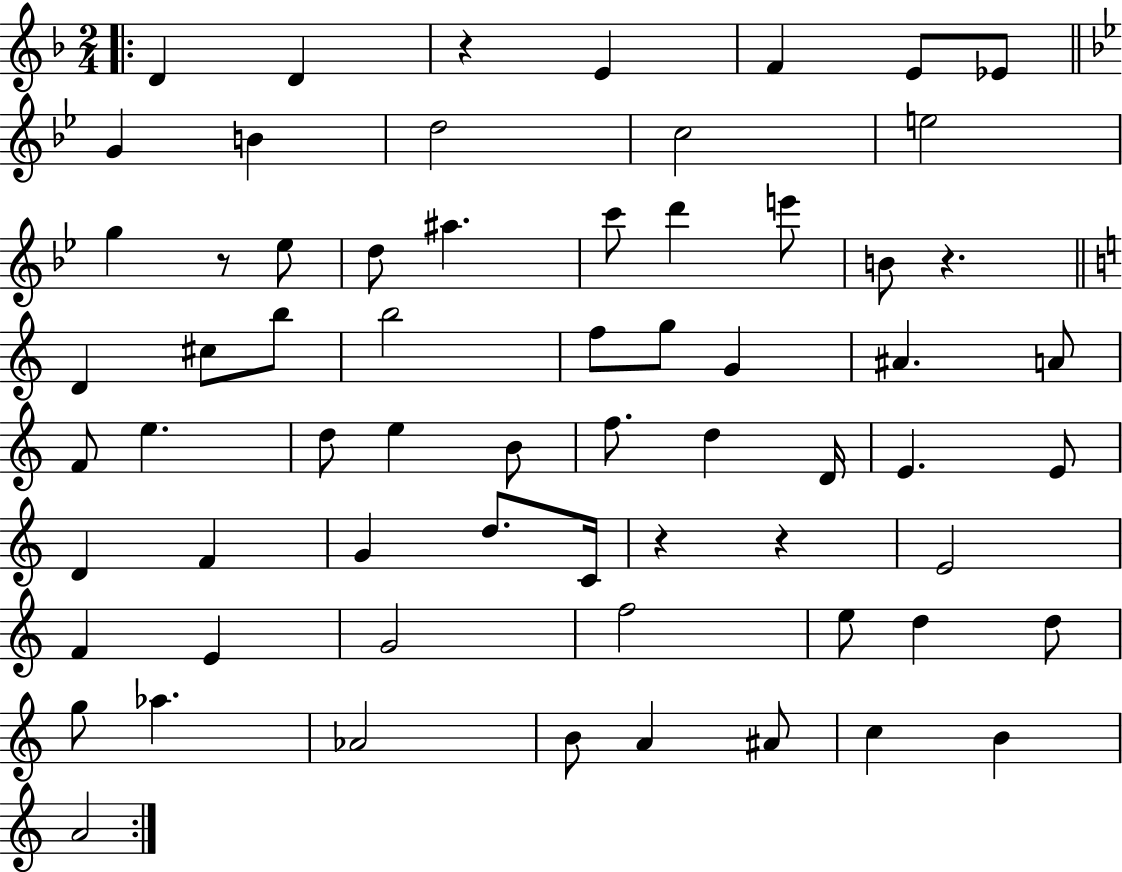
D4/q D4/q R/q E4/q F4/q E4/e Eb4/e G4/q B4/q D5/h C5/h E5/h G5/q R/e Eb5/e D5/e A#5/q. C6/e D6/q E6/e B4/e R/q. D4/q C#5/e B5/e B5/h F5/e G5/e G4/q A#4/q. A4/e F4/e E5/q. D5/e E5/q B4/e F5/e. D5/q D4/s E4/q. E4/e D4/q F4/q G4/q D5/e. C4/s R/q R/q E4/h F4/q E4/q G4/h F5/h E5/e D5/q D5/e G5/e Ab5/q. Ab4/h B4/e A4/q A#4/e C5/q B4/q A4/h